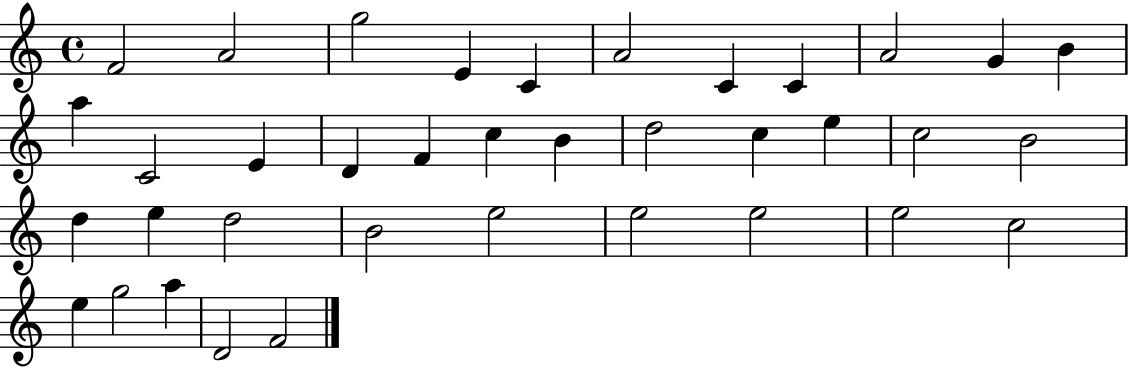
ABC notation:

X:1
T:
M:C
L:1/8
K:C
F4 A4 | g4 E2 C2 | A4 C2 C2 | A4 G2 B2 |
a2 C4 E2 | D2 F2 c2 B2 | d4 c2 e2 | c4 B4 |
d2 e2 d4 | B4 e4 | e4 e4 | e4 c4 |
e2 g4 a2 | D4 F4 |]